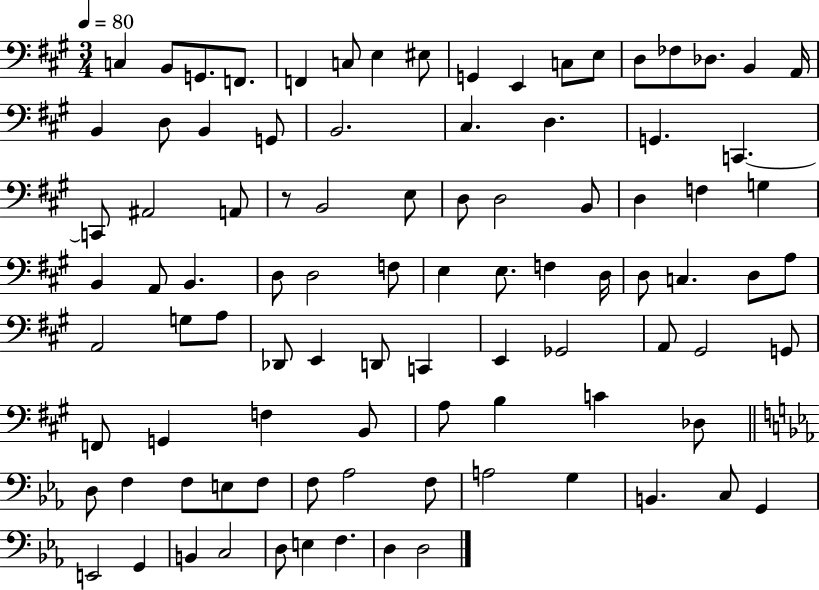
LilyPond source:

{
  \clef bass
  \numericTimeSignature
  \time 3/4
  \key a \major
  \tempo 4 = 80
  c4 b,8 g,8. f,8. | f,4 c8 e4 eis8 | g,4 e,4 c8 e8 | d8 fes8 des8. b,4 a,16 | \break b,4 d8 b,4 g,8 | b,2. | cis4. d4. | g,4. c,4.~ | \break c,8 ais,2 a,8 | r8 b,2 e8 | d8 d2 b,8 | d4 f4 g4 | \break b,4 a,8 b,4. | d8 d2 f8 | e4 e8. f4 d16 | d8 c4. d8 a8 | \break a,2 g8 a8 | des,8 e,4 d,8 c,4 | e,4 ges,2 | a,8 gis,2 g,8 | \break f,8 g,4 f4 b,8 | a8 b4 c'4 des8 | \bar "||" \break \key c \minor d8 f4 f8 e8 f8 | f8 aes2 f8 | a2 g4 | b,4. c8 g,4 | \break e,2 g,4 | b,4 c2 | d8 e4 f4. | d4 d2 | \break \bar "|."
}